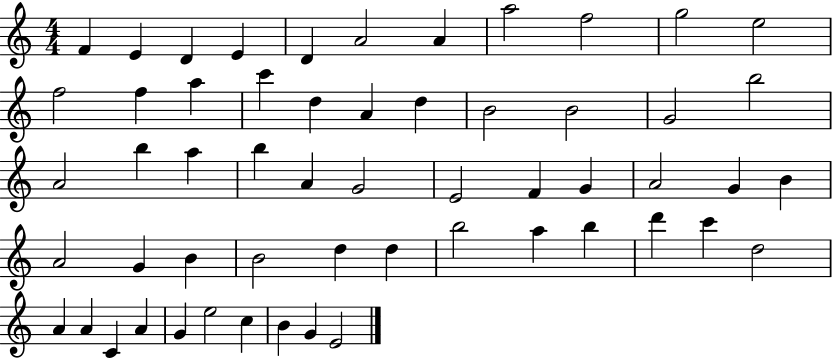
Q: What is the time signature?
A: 4/4